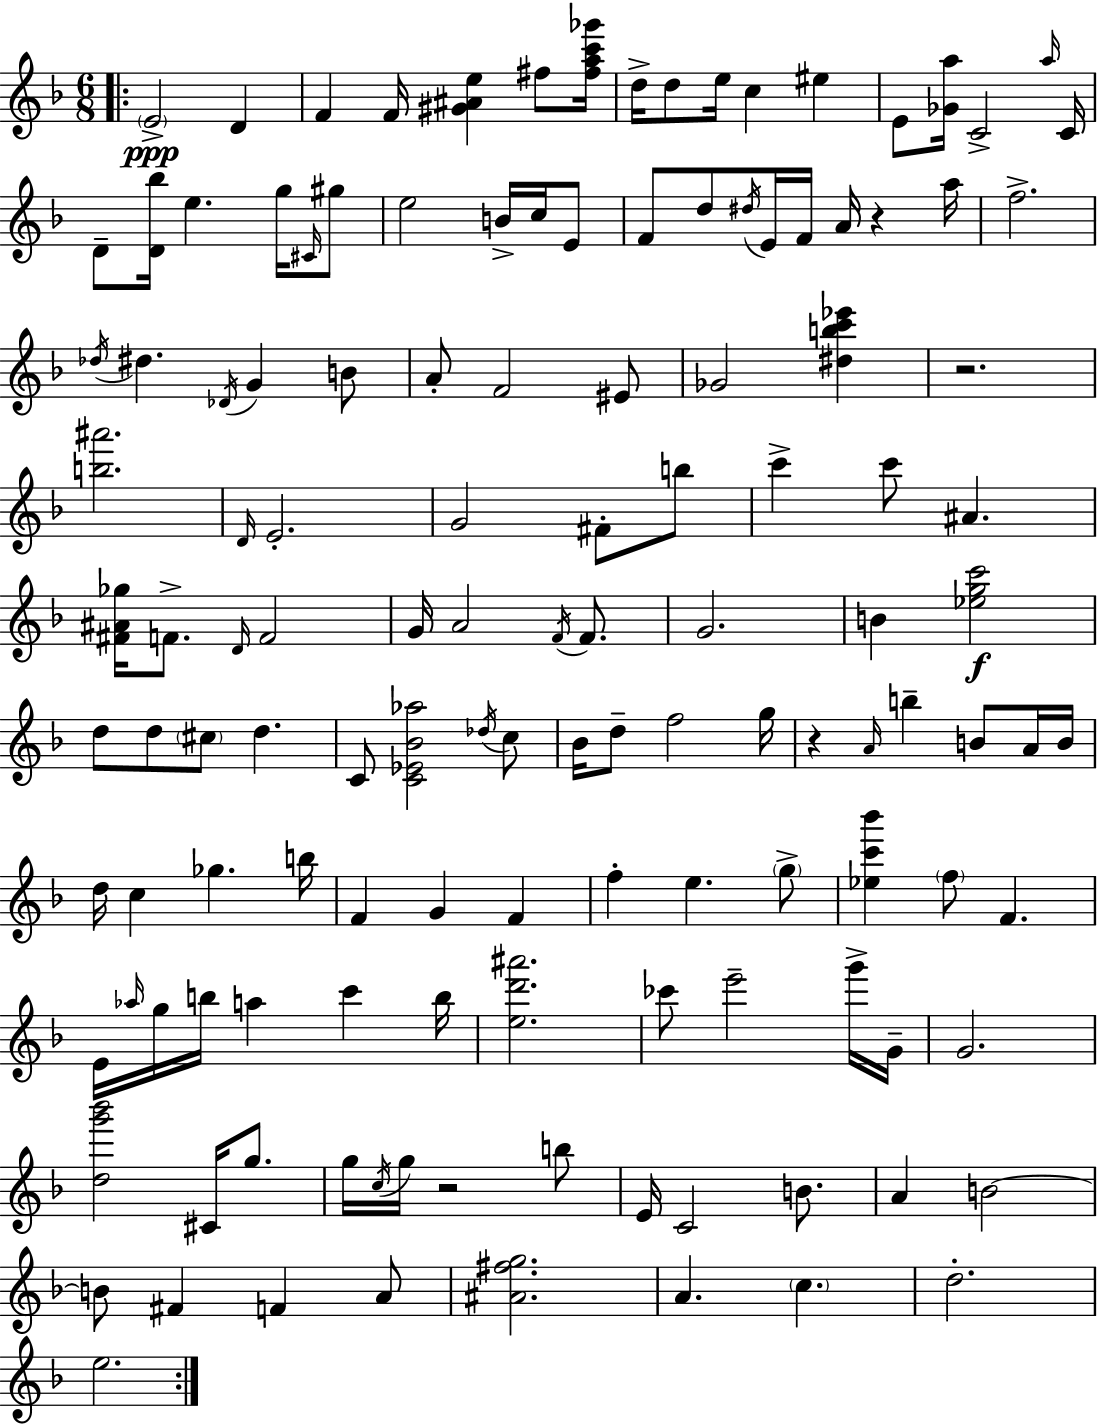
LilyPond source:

{
  \clef treble
  \numericTimeSignature
  \time 6/8
  \key d \minor
  \repeat volta 2 { \bar ".|:" \parenthesize e'2->\ppp d'4 | f'4 f'16 <gis' ais' e''>4 fis''8 <fis'' a'' c''' ges'''>16 | d''16-> d''8 e''16 c''4 eis''4 | e'8 <ges' a''>16 c'2-> \grace { a''16 } c'16 | \break d'8-- <d' bes''>16 e''4. g''16 \grace { cis'16 } gis''8 | e''2 b'16-> c''16 e'8 | f'8 d''8 \acciaccatura { dis''16 } e'16 f'16 a'16 r4 a''16 | f''2.-> | \break \acciaccatura { des''16 } dis''4. \acciaccatura { des'16 } g'4 b'8 | a'8-. f'2 eis'8 | ges'2 <dis'' b'' c''' ees'''>4 | r2. | \break <b'' ais'''>2. | \grace { d'16 } e'2.-. | g'2 fis'8-. b''8 | c'''4-> c'''8 ais'4. | \break <fis' ais' ges''>16 f'8.-> \grace { d'16 } f'2 | g'16 a'2 \acciaccatura { f'16 } f'8. | g'2. | b'4 <ees'' g'' c'''>2\f | \break d''8 d''8 \parenthesize cis''8 d''4. | c'8 <c' ees' bes' aes''>2 \acciaccatura { des''16 } c''8 | bes'16 d''8-- f''2 g''16 | r4 \grace { a'16 } b''4-- b'8 a'16 b'16 | \break d''16 c''4 ges''4. b''16 | f'4 g'4 f'4 | f''4-. e''4. \parenthesize g''8-> | <ees'' c''' bes'''>4 \parenthesize f''8 f'4. | \break e'16 \grace { aes''16 } g''16 b''16 a''4 c'''4 b''16 | <e'' d''' ais'''>2. | ces'''8 e'''2-- g'''16-> g'16-- | g'2. | \break <d'' g''' bes'''>2 cis'16 g''8. | g''16 \acciaccatura { c''16 } g''16 r2 b''8 | e'16 c'2 b'8. | a'4 b'2~ | \break b'8 fis'4 f'4 a'8 | <ais' fis'' g''>2. | a'4. \parenthesize c''4. | d''2.-. | \break e''2. | }
}